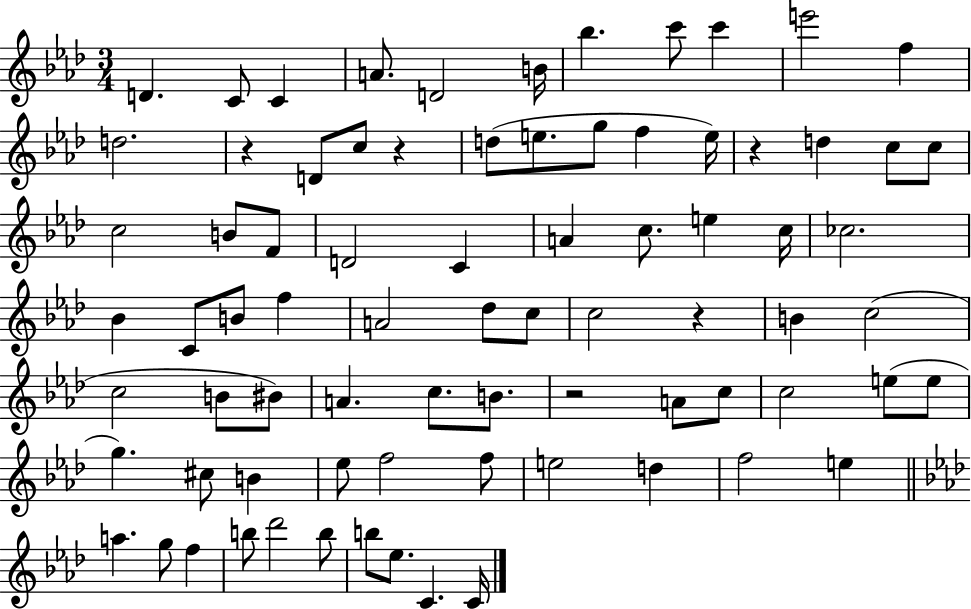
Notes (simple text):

D4/q. C4/e C4/q A4/e. D4/h B4/s Bb5/q. C6/e C6/q E6/h F5/q D5/h. R/q D4/e C5/e R/q D5/e E5/e. G5/e F5/q E5/s R/q D5/q C5/e C5/e C5/h B4/e F4/e D4/h C4/q A4/q C5/e. E5/q C5/s Cb5/h. Bb4/q C4/e B4/e F5/q A4/h Db5/e C5/e C5/h R/q B4/q C5/h C5/h B4/e B#4/e A4/q. C5/e. B4/e. R/h A4/e C5/e C5/h E5/e E5/e G5/q. C#5/e B4/q Eb5/e F5/h F5/e E5/h D5/q F5/h E5/q A5/q. G5/e F5/q B5/e Db6/h B5/e B5/e Eb5/e. C4/q. C4/s